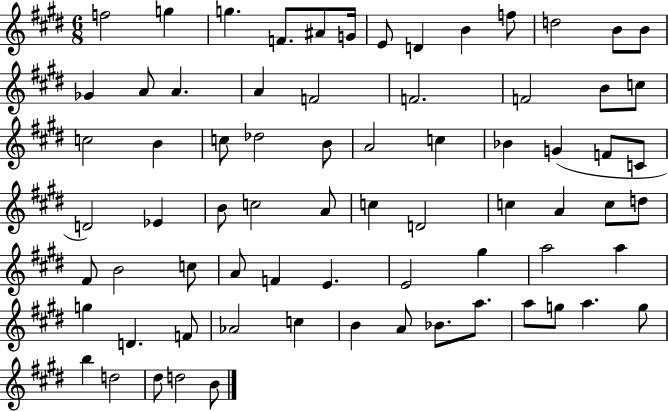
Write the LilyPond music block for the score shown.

{
  \clef treble
  \numericTimeSignature
  \time 6/8
  \key e \major
  f''2 g''4 | g''4. f'8. ais'8 g'16 | e'8 d'4 b'4 f''8 | d''2 b'8 b'8 | \break ges'4 a'8 a'4. | a'4 f'2 | f'2. | f'2 b'8 c''8 | \break c''2 b'4 | c''8 des''2 b'8 | a'2 c''4 | bes'4 g'4( f'8 c'8 | \break d'2) ees'4 | b'8 c''2 a'8 | c''4 d'2 | c''4 a'4 c''8 d''8 | \break fis'8 b'2 c''8 | a'8 f'4 e'4. | e'2 gis''4 | a''2 a''4 | \break g''4 d'4. f'8 | aes'2 c''4 | b'4 a'8 bes'8. a''8. | a''8 g''8 a''4. g''8 | \break b''4 d''2 | dis''8 d''2 b'8 | \bar "|."
}